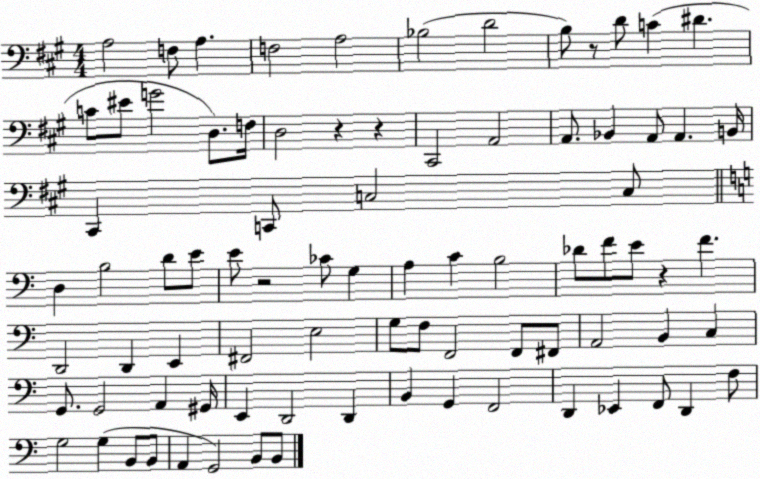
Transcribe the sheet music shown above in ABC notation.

X:1
T:
M:4/4
L:1/8
K:A clef=bass
A,4 =F, A,3 | =F,4 A,4 | (_B,4 D4 | B,) z D (=C2 ^D3 |
=C ^E =G4 D,3/2) =F,/2 | D,4 z2 z2 | C,,4 A,,4 | A,,3/2 _B,,2 A,, A,,3 =B,,/2 |
C,,2 =C,, =C,4 =C, ||
K:C clef=bass
D,2 B,4 D E | E z4 _C G,2 | A,2 C2 B,4 | _D F E z2 F3 |
D,,4 D,,2 E,,2 | ^F,,4 E,4 | G, F, F,,4 F,, ^F,, | A,,4 B,,2 C,2 |
G,,3/2 G,,4 A,,2 ^G,,/2 | E,,2 D,,4 D,,2 | B,,2 G,,2 F,,4 | D,,2 _E,,2 F,, D,,2 F, |
G,4 (G,2 B,, B,, | A,,2 G,,4) B,, B,, |]